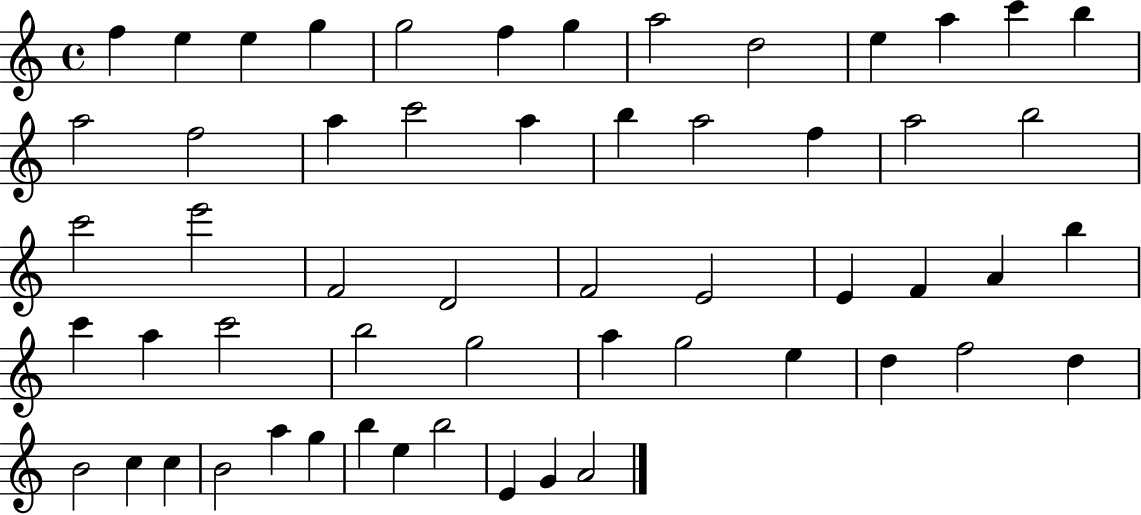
F5/q E5/q E5/q G5/q G5/h F5/q G5/q A5/h D5/h E5/q A5/q C6/q B5/q A5/h F5/h A5/q C6/h A5/q B5/q A5/h F5/q A5/h B5/h C6/h E6/h F4/h D4/h F4/h E4/h E4/q F4/q A4/q B5/q C6/q A5/q C6/h B5/h G5/h A5/q G5/h E5/q D5/q F5/h D5/q B4/h C5/q C5/q B4/h A5/q G5/q B5/q E5/q B5/h E4/q G4/q A4/h